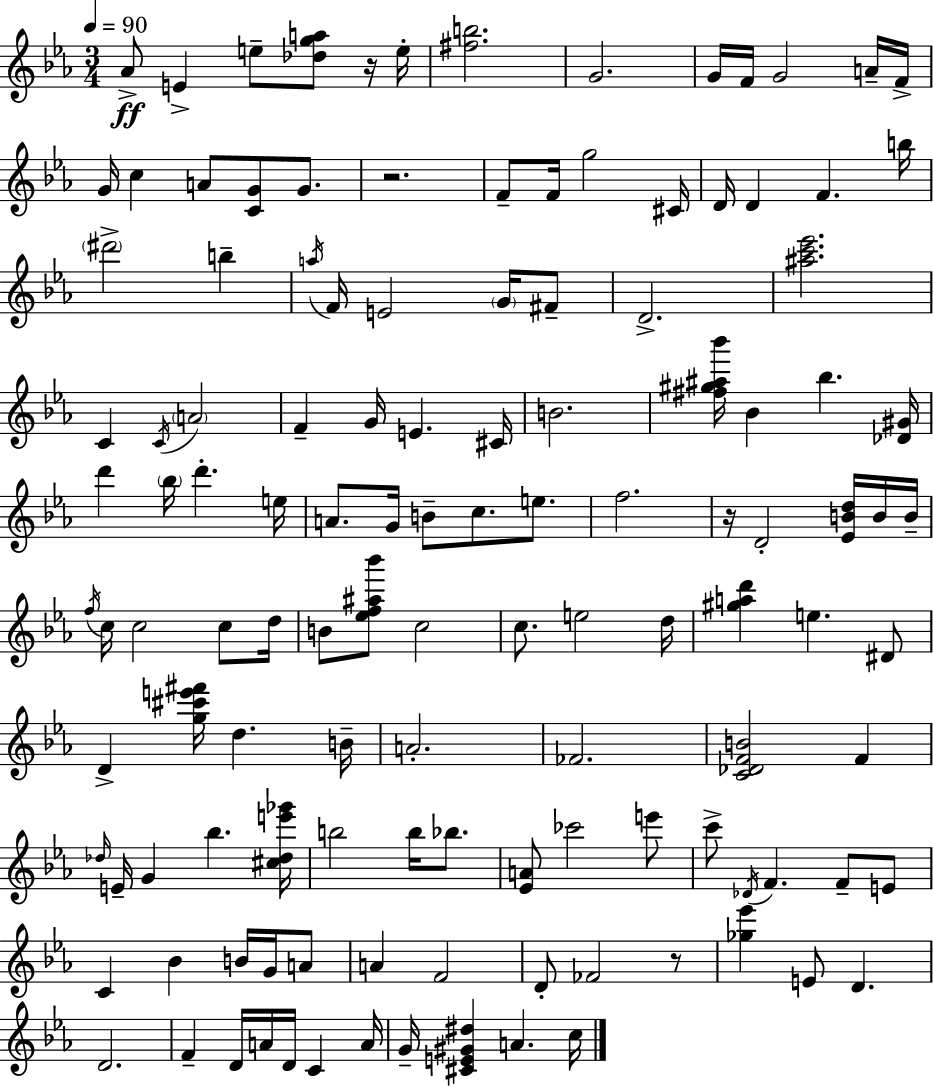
Ab4/e E4/q E5/e [Db5,G5,A5]/e R/s E5/s [F#5,B5]/h. G4/h. G4/s F4/s G4/h A4/s F4/s G4/s C5/q A4/e [C4,G4]/e G4/e. R/h. F4/e F4/s G5/h C#4/s D4/s D4/q F4/q. B5/s D#6/h B5/q {A5/s} F4/s E4/h G4/s F#4/e D4/h. [A#5,C6,Eb6]/h. C4/q {C4/s} A4/h F4/q G4/s E4/q. C#4/s B4/h. [F#5,G#5,A#5,Bb6]/s Bb4/q Bb5/q. [Db4,G#4]/s D6/q Bb5/s D6/q. E5/s A4/e. G4/s B4/e C5/e. E5/e. F5/h. R/s D4/h [Eb4,B4,D5]/s B4/s B4/s {F5/s} C5/s C5/h C5/e D5/s B4/e [Eb5,F5,A#5,Bb6]/e C5/h C5/e. E5/h D5/s [G#5,A5,D6]/q E5/q. D#4/e D4/q [G5,C#6,E6,F#6]/s D5/q. B4/s A4/h. Fb4/h. [C4,Db4,F4,B4]/h F4/q {Db5/s} E4/s G4/q Bb5/q. [C#5,Db5,E6,Gb6]/s B5/h B5/s Bb5/e. [Eb4,A4]/e Cb6/h E6/e C6/e {Db4/s} F4/q. F4/e E4/e C4/q Bb4/q B4/s G4/s A4/e A4/q F4/h D4/e Fb4/h R/e [Gb5,Eb6]/q E4/e D4/q. D4/h. F4/q D4/s A4/s D4/s C4/q A4/s G4/s [C#4,E4,G#4,D#5]/q A4/q. C5/s